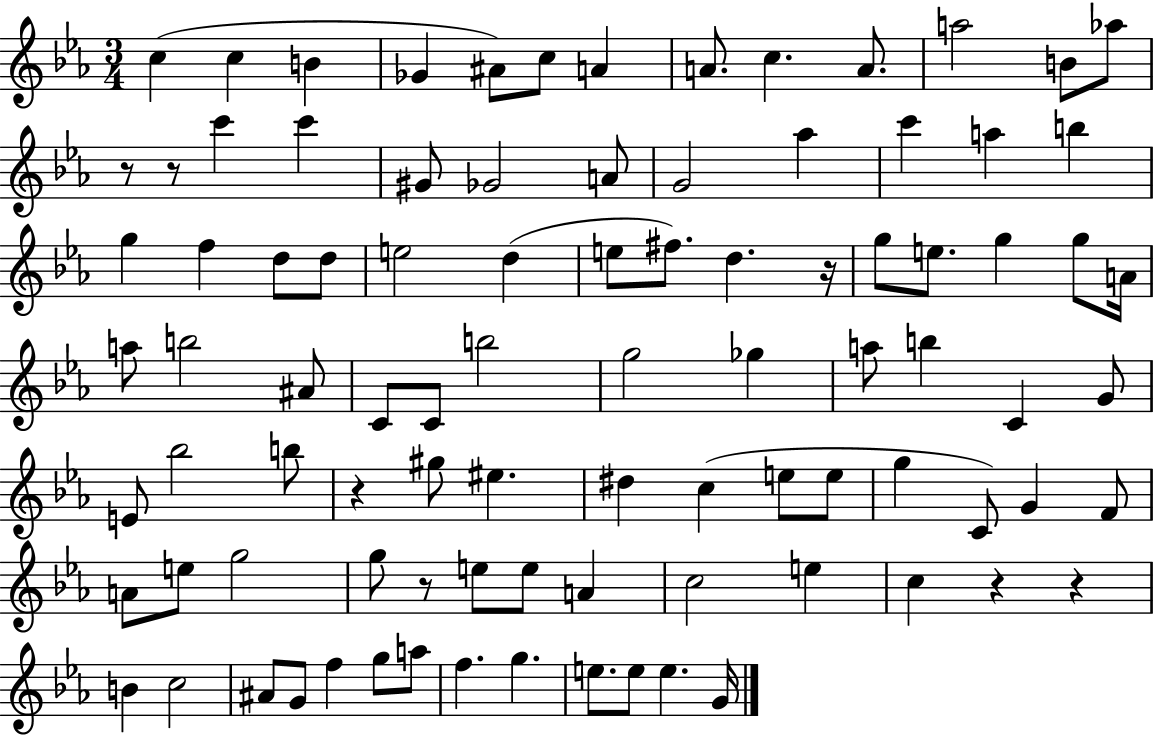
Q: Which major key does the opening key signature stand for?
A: Eb major